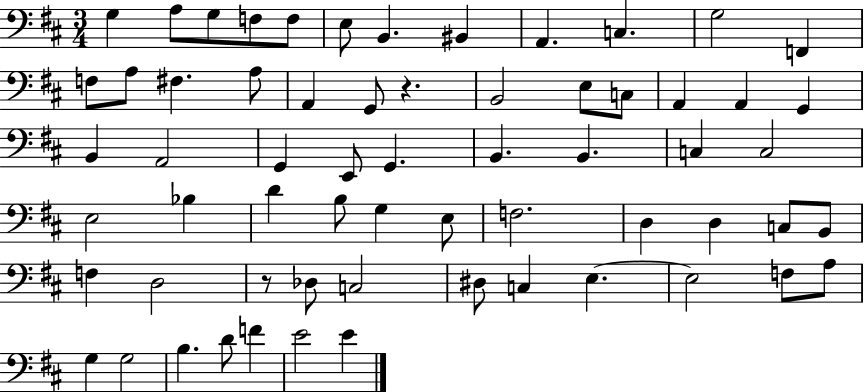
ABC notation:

X:1
T:
M:3/4
L:1/8
K:D clef=bass
G,2 A, G, =F, =F, | E, B,,3 ^B,,2 | A,,3 =C,3 | G,4 =F,,2 |
=F, A, ^F,3 A, | A,,2 G,, z3 | B,,4 E, =C, | A,,2 A,,2 G,,2 |
B,,2 A,,4 | G,,2 E,, G,,3 | B,,3 B,,3 | =C,2 =C,4 |
E,4 _B,2 | D2 B, G,2 E, | =F,6 | D,2 D,2 =C, B,, |
=F,2 D,4 | z _D, =C,4 | ^D, =C,2 E,3- | E,4 =F, A, |
G,2 G,4 | B,3 D =F2 | E4 E2 |]